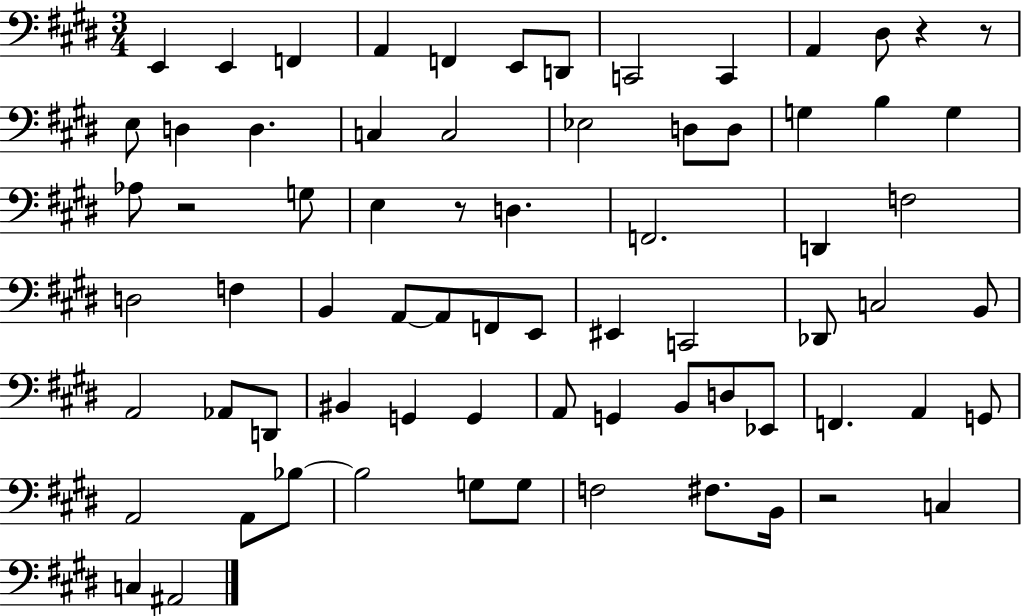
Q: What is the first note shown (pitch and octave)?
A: E2